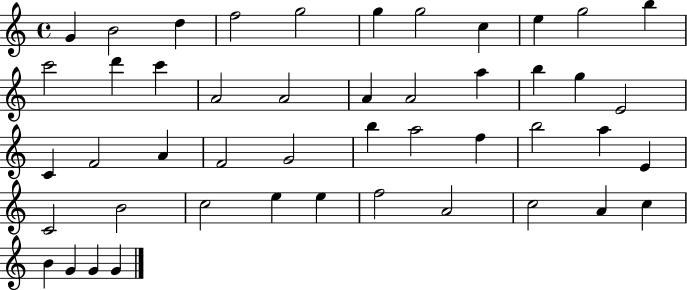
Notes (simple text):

G4/q B4/h D5/q F5/h G5/h G5/q G5/h C5/q E5/q G5/h B5/q C6/h D6/q C6/q A4/h A4/h A4/q A4/h A5/q B5/q G5/q E4/h C4/q F4/h A4/q F4/h G4/h B5/q A5/h F5/q B5/h A5/q E4/q C4/h B4/h C5/h E5/q E5/q F5/h A4/h C5/h A4/q C5/q B4/q G4/q G4/q G4/q